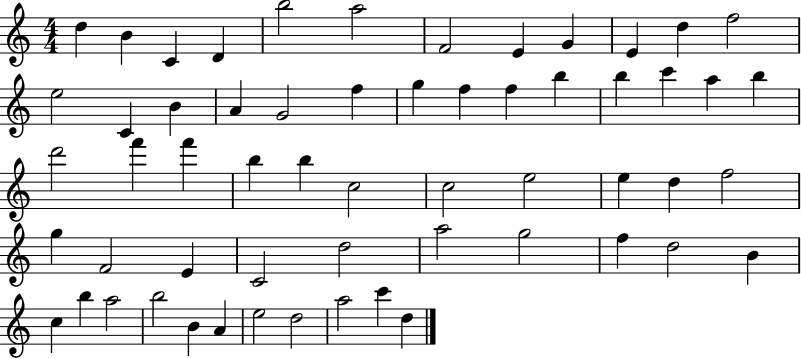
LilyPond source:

{
  \clef treble
  \numericTimeSignature
  \time 4/4
  \key c \major
  d''4 b'4 c'4 d'4 | b''2 a''2 | f'2 e'4 g'4 | e'4 d''4 f''2 | \break e''2 c'4 b'4 | a'4 g'2 f''4 | g''4 f''4 f''4 b''4 | b''4 c'''4 a''4 b''4 | \break d'''2 f'''4 f'''4 | b''4 b''4 c''2 | c''2 e''2 | e''4 d''4 f''2 | \break g''4 f'2 e'4 | c'2 d''2 | a''2 g''2 | f''4 d''2 b'4 | \break c''4 b''4 a''2 | b''2 b'4 a'4 | e''2 d''2 | a''2 c'''4 d''4 | \break \bar "|."
}